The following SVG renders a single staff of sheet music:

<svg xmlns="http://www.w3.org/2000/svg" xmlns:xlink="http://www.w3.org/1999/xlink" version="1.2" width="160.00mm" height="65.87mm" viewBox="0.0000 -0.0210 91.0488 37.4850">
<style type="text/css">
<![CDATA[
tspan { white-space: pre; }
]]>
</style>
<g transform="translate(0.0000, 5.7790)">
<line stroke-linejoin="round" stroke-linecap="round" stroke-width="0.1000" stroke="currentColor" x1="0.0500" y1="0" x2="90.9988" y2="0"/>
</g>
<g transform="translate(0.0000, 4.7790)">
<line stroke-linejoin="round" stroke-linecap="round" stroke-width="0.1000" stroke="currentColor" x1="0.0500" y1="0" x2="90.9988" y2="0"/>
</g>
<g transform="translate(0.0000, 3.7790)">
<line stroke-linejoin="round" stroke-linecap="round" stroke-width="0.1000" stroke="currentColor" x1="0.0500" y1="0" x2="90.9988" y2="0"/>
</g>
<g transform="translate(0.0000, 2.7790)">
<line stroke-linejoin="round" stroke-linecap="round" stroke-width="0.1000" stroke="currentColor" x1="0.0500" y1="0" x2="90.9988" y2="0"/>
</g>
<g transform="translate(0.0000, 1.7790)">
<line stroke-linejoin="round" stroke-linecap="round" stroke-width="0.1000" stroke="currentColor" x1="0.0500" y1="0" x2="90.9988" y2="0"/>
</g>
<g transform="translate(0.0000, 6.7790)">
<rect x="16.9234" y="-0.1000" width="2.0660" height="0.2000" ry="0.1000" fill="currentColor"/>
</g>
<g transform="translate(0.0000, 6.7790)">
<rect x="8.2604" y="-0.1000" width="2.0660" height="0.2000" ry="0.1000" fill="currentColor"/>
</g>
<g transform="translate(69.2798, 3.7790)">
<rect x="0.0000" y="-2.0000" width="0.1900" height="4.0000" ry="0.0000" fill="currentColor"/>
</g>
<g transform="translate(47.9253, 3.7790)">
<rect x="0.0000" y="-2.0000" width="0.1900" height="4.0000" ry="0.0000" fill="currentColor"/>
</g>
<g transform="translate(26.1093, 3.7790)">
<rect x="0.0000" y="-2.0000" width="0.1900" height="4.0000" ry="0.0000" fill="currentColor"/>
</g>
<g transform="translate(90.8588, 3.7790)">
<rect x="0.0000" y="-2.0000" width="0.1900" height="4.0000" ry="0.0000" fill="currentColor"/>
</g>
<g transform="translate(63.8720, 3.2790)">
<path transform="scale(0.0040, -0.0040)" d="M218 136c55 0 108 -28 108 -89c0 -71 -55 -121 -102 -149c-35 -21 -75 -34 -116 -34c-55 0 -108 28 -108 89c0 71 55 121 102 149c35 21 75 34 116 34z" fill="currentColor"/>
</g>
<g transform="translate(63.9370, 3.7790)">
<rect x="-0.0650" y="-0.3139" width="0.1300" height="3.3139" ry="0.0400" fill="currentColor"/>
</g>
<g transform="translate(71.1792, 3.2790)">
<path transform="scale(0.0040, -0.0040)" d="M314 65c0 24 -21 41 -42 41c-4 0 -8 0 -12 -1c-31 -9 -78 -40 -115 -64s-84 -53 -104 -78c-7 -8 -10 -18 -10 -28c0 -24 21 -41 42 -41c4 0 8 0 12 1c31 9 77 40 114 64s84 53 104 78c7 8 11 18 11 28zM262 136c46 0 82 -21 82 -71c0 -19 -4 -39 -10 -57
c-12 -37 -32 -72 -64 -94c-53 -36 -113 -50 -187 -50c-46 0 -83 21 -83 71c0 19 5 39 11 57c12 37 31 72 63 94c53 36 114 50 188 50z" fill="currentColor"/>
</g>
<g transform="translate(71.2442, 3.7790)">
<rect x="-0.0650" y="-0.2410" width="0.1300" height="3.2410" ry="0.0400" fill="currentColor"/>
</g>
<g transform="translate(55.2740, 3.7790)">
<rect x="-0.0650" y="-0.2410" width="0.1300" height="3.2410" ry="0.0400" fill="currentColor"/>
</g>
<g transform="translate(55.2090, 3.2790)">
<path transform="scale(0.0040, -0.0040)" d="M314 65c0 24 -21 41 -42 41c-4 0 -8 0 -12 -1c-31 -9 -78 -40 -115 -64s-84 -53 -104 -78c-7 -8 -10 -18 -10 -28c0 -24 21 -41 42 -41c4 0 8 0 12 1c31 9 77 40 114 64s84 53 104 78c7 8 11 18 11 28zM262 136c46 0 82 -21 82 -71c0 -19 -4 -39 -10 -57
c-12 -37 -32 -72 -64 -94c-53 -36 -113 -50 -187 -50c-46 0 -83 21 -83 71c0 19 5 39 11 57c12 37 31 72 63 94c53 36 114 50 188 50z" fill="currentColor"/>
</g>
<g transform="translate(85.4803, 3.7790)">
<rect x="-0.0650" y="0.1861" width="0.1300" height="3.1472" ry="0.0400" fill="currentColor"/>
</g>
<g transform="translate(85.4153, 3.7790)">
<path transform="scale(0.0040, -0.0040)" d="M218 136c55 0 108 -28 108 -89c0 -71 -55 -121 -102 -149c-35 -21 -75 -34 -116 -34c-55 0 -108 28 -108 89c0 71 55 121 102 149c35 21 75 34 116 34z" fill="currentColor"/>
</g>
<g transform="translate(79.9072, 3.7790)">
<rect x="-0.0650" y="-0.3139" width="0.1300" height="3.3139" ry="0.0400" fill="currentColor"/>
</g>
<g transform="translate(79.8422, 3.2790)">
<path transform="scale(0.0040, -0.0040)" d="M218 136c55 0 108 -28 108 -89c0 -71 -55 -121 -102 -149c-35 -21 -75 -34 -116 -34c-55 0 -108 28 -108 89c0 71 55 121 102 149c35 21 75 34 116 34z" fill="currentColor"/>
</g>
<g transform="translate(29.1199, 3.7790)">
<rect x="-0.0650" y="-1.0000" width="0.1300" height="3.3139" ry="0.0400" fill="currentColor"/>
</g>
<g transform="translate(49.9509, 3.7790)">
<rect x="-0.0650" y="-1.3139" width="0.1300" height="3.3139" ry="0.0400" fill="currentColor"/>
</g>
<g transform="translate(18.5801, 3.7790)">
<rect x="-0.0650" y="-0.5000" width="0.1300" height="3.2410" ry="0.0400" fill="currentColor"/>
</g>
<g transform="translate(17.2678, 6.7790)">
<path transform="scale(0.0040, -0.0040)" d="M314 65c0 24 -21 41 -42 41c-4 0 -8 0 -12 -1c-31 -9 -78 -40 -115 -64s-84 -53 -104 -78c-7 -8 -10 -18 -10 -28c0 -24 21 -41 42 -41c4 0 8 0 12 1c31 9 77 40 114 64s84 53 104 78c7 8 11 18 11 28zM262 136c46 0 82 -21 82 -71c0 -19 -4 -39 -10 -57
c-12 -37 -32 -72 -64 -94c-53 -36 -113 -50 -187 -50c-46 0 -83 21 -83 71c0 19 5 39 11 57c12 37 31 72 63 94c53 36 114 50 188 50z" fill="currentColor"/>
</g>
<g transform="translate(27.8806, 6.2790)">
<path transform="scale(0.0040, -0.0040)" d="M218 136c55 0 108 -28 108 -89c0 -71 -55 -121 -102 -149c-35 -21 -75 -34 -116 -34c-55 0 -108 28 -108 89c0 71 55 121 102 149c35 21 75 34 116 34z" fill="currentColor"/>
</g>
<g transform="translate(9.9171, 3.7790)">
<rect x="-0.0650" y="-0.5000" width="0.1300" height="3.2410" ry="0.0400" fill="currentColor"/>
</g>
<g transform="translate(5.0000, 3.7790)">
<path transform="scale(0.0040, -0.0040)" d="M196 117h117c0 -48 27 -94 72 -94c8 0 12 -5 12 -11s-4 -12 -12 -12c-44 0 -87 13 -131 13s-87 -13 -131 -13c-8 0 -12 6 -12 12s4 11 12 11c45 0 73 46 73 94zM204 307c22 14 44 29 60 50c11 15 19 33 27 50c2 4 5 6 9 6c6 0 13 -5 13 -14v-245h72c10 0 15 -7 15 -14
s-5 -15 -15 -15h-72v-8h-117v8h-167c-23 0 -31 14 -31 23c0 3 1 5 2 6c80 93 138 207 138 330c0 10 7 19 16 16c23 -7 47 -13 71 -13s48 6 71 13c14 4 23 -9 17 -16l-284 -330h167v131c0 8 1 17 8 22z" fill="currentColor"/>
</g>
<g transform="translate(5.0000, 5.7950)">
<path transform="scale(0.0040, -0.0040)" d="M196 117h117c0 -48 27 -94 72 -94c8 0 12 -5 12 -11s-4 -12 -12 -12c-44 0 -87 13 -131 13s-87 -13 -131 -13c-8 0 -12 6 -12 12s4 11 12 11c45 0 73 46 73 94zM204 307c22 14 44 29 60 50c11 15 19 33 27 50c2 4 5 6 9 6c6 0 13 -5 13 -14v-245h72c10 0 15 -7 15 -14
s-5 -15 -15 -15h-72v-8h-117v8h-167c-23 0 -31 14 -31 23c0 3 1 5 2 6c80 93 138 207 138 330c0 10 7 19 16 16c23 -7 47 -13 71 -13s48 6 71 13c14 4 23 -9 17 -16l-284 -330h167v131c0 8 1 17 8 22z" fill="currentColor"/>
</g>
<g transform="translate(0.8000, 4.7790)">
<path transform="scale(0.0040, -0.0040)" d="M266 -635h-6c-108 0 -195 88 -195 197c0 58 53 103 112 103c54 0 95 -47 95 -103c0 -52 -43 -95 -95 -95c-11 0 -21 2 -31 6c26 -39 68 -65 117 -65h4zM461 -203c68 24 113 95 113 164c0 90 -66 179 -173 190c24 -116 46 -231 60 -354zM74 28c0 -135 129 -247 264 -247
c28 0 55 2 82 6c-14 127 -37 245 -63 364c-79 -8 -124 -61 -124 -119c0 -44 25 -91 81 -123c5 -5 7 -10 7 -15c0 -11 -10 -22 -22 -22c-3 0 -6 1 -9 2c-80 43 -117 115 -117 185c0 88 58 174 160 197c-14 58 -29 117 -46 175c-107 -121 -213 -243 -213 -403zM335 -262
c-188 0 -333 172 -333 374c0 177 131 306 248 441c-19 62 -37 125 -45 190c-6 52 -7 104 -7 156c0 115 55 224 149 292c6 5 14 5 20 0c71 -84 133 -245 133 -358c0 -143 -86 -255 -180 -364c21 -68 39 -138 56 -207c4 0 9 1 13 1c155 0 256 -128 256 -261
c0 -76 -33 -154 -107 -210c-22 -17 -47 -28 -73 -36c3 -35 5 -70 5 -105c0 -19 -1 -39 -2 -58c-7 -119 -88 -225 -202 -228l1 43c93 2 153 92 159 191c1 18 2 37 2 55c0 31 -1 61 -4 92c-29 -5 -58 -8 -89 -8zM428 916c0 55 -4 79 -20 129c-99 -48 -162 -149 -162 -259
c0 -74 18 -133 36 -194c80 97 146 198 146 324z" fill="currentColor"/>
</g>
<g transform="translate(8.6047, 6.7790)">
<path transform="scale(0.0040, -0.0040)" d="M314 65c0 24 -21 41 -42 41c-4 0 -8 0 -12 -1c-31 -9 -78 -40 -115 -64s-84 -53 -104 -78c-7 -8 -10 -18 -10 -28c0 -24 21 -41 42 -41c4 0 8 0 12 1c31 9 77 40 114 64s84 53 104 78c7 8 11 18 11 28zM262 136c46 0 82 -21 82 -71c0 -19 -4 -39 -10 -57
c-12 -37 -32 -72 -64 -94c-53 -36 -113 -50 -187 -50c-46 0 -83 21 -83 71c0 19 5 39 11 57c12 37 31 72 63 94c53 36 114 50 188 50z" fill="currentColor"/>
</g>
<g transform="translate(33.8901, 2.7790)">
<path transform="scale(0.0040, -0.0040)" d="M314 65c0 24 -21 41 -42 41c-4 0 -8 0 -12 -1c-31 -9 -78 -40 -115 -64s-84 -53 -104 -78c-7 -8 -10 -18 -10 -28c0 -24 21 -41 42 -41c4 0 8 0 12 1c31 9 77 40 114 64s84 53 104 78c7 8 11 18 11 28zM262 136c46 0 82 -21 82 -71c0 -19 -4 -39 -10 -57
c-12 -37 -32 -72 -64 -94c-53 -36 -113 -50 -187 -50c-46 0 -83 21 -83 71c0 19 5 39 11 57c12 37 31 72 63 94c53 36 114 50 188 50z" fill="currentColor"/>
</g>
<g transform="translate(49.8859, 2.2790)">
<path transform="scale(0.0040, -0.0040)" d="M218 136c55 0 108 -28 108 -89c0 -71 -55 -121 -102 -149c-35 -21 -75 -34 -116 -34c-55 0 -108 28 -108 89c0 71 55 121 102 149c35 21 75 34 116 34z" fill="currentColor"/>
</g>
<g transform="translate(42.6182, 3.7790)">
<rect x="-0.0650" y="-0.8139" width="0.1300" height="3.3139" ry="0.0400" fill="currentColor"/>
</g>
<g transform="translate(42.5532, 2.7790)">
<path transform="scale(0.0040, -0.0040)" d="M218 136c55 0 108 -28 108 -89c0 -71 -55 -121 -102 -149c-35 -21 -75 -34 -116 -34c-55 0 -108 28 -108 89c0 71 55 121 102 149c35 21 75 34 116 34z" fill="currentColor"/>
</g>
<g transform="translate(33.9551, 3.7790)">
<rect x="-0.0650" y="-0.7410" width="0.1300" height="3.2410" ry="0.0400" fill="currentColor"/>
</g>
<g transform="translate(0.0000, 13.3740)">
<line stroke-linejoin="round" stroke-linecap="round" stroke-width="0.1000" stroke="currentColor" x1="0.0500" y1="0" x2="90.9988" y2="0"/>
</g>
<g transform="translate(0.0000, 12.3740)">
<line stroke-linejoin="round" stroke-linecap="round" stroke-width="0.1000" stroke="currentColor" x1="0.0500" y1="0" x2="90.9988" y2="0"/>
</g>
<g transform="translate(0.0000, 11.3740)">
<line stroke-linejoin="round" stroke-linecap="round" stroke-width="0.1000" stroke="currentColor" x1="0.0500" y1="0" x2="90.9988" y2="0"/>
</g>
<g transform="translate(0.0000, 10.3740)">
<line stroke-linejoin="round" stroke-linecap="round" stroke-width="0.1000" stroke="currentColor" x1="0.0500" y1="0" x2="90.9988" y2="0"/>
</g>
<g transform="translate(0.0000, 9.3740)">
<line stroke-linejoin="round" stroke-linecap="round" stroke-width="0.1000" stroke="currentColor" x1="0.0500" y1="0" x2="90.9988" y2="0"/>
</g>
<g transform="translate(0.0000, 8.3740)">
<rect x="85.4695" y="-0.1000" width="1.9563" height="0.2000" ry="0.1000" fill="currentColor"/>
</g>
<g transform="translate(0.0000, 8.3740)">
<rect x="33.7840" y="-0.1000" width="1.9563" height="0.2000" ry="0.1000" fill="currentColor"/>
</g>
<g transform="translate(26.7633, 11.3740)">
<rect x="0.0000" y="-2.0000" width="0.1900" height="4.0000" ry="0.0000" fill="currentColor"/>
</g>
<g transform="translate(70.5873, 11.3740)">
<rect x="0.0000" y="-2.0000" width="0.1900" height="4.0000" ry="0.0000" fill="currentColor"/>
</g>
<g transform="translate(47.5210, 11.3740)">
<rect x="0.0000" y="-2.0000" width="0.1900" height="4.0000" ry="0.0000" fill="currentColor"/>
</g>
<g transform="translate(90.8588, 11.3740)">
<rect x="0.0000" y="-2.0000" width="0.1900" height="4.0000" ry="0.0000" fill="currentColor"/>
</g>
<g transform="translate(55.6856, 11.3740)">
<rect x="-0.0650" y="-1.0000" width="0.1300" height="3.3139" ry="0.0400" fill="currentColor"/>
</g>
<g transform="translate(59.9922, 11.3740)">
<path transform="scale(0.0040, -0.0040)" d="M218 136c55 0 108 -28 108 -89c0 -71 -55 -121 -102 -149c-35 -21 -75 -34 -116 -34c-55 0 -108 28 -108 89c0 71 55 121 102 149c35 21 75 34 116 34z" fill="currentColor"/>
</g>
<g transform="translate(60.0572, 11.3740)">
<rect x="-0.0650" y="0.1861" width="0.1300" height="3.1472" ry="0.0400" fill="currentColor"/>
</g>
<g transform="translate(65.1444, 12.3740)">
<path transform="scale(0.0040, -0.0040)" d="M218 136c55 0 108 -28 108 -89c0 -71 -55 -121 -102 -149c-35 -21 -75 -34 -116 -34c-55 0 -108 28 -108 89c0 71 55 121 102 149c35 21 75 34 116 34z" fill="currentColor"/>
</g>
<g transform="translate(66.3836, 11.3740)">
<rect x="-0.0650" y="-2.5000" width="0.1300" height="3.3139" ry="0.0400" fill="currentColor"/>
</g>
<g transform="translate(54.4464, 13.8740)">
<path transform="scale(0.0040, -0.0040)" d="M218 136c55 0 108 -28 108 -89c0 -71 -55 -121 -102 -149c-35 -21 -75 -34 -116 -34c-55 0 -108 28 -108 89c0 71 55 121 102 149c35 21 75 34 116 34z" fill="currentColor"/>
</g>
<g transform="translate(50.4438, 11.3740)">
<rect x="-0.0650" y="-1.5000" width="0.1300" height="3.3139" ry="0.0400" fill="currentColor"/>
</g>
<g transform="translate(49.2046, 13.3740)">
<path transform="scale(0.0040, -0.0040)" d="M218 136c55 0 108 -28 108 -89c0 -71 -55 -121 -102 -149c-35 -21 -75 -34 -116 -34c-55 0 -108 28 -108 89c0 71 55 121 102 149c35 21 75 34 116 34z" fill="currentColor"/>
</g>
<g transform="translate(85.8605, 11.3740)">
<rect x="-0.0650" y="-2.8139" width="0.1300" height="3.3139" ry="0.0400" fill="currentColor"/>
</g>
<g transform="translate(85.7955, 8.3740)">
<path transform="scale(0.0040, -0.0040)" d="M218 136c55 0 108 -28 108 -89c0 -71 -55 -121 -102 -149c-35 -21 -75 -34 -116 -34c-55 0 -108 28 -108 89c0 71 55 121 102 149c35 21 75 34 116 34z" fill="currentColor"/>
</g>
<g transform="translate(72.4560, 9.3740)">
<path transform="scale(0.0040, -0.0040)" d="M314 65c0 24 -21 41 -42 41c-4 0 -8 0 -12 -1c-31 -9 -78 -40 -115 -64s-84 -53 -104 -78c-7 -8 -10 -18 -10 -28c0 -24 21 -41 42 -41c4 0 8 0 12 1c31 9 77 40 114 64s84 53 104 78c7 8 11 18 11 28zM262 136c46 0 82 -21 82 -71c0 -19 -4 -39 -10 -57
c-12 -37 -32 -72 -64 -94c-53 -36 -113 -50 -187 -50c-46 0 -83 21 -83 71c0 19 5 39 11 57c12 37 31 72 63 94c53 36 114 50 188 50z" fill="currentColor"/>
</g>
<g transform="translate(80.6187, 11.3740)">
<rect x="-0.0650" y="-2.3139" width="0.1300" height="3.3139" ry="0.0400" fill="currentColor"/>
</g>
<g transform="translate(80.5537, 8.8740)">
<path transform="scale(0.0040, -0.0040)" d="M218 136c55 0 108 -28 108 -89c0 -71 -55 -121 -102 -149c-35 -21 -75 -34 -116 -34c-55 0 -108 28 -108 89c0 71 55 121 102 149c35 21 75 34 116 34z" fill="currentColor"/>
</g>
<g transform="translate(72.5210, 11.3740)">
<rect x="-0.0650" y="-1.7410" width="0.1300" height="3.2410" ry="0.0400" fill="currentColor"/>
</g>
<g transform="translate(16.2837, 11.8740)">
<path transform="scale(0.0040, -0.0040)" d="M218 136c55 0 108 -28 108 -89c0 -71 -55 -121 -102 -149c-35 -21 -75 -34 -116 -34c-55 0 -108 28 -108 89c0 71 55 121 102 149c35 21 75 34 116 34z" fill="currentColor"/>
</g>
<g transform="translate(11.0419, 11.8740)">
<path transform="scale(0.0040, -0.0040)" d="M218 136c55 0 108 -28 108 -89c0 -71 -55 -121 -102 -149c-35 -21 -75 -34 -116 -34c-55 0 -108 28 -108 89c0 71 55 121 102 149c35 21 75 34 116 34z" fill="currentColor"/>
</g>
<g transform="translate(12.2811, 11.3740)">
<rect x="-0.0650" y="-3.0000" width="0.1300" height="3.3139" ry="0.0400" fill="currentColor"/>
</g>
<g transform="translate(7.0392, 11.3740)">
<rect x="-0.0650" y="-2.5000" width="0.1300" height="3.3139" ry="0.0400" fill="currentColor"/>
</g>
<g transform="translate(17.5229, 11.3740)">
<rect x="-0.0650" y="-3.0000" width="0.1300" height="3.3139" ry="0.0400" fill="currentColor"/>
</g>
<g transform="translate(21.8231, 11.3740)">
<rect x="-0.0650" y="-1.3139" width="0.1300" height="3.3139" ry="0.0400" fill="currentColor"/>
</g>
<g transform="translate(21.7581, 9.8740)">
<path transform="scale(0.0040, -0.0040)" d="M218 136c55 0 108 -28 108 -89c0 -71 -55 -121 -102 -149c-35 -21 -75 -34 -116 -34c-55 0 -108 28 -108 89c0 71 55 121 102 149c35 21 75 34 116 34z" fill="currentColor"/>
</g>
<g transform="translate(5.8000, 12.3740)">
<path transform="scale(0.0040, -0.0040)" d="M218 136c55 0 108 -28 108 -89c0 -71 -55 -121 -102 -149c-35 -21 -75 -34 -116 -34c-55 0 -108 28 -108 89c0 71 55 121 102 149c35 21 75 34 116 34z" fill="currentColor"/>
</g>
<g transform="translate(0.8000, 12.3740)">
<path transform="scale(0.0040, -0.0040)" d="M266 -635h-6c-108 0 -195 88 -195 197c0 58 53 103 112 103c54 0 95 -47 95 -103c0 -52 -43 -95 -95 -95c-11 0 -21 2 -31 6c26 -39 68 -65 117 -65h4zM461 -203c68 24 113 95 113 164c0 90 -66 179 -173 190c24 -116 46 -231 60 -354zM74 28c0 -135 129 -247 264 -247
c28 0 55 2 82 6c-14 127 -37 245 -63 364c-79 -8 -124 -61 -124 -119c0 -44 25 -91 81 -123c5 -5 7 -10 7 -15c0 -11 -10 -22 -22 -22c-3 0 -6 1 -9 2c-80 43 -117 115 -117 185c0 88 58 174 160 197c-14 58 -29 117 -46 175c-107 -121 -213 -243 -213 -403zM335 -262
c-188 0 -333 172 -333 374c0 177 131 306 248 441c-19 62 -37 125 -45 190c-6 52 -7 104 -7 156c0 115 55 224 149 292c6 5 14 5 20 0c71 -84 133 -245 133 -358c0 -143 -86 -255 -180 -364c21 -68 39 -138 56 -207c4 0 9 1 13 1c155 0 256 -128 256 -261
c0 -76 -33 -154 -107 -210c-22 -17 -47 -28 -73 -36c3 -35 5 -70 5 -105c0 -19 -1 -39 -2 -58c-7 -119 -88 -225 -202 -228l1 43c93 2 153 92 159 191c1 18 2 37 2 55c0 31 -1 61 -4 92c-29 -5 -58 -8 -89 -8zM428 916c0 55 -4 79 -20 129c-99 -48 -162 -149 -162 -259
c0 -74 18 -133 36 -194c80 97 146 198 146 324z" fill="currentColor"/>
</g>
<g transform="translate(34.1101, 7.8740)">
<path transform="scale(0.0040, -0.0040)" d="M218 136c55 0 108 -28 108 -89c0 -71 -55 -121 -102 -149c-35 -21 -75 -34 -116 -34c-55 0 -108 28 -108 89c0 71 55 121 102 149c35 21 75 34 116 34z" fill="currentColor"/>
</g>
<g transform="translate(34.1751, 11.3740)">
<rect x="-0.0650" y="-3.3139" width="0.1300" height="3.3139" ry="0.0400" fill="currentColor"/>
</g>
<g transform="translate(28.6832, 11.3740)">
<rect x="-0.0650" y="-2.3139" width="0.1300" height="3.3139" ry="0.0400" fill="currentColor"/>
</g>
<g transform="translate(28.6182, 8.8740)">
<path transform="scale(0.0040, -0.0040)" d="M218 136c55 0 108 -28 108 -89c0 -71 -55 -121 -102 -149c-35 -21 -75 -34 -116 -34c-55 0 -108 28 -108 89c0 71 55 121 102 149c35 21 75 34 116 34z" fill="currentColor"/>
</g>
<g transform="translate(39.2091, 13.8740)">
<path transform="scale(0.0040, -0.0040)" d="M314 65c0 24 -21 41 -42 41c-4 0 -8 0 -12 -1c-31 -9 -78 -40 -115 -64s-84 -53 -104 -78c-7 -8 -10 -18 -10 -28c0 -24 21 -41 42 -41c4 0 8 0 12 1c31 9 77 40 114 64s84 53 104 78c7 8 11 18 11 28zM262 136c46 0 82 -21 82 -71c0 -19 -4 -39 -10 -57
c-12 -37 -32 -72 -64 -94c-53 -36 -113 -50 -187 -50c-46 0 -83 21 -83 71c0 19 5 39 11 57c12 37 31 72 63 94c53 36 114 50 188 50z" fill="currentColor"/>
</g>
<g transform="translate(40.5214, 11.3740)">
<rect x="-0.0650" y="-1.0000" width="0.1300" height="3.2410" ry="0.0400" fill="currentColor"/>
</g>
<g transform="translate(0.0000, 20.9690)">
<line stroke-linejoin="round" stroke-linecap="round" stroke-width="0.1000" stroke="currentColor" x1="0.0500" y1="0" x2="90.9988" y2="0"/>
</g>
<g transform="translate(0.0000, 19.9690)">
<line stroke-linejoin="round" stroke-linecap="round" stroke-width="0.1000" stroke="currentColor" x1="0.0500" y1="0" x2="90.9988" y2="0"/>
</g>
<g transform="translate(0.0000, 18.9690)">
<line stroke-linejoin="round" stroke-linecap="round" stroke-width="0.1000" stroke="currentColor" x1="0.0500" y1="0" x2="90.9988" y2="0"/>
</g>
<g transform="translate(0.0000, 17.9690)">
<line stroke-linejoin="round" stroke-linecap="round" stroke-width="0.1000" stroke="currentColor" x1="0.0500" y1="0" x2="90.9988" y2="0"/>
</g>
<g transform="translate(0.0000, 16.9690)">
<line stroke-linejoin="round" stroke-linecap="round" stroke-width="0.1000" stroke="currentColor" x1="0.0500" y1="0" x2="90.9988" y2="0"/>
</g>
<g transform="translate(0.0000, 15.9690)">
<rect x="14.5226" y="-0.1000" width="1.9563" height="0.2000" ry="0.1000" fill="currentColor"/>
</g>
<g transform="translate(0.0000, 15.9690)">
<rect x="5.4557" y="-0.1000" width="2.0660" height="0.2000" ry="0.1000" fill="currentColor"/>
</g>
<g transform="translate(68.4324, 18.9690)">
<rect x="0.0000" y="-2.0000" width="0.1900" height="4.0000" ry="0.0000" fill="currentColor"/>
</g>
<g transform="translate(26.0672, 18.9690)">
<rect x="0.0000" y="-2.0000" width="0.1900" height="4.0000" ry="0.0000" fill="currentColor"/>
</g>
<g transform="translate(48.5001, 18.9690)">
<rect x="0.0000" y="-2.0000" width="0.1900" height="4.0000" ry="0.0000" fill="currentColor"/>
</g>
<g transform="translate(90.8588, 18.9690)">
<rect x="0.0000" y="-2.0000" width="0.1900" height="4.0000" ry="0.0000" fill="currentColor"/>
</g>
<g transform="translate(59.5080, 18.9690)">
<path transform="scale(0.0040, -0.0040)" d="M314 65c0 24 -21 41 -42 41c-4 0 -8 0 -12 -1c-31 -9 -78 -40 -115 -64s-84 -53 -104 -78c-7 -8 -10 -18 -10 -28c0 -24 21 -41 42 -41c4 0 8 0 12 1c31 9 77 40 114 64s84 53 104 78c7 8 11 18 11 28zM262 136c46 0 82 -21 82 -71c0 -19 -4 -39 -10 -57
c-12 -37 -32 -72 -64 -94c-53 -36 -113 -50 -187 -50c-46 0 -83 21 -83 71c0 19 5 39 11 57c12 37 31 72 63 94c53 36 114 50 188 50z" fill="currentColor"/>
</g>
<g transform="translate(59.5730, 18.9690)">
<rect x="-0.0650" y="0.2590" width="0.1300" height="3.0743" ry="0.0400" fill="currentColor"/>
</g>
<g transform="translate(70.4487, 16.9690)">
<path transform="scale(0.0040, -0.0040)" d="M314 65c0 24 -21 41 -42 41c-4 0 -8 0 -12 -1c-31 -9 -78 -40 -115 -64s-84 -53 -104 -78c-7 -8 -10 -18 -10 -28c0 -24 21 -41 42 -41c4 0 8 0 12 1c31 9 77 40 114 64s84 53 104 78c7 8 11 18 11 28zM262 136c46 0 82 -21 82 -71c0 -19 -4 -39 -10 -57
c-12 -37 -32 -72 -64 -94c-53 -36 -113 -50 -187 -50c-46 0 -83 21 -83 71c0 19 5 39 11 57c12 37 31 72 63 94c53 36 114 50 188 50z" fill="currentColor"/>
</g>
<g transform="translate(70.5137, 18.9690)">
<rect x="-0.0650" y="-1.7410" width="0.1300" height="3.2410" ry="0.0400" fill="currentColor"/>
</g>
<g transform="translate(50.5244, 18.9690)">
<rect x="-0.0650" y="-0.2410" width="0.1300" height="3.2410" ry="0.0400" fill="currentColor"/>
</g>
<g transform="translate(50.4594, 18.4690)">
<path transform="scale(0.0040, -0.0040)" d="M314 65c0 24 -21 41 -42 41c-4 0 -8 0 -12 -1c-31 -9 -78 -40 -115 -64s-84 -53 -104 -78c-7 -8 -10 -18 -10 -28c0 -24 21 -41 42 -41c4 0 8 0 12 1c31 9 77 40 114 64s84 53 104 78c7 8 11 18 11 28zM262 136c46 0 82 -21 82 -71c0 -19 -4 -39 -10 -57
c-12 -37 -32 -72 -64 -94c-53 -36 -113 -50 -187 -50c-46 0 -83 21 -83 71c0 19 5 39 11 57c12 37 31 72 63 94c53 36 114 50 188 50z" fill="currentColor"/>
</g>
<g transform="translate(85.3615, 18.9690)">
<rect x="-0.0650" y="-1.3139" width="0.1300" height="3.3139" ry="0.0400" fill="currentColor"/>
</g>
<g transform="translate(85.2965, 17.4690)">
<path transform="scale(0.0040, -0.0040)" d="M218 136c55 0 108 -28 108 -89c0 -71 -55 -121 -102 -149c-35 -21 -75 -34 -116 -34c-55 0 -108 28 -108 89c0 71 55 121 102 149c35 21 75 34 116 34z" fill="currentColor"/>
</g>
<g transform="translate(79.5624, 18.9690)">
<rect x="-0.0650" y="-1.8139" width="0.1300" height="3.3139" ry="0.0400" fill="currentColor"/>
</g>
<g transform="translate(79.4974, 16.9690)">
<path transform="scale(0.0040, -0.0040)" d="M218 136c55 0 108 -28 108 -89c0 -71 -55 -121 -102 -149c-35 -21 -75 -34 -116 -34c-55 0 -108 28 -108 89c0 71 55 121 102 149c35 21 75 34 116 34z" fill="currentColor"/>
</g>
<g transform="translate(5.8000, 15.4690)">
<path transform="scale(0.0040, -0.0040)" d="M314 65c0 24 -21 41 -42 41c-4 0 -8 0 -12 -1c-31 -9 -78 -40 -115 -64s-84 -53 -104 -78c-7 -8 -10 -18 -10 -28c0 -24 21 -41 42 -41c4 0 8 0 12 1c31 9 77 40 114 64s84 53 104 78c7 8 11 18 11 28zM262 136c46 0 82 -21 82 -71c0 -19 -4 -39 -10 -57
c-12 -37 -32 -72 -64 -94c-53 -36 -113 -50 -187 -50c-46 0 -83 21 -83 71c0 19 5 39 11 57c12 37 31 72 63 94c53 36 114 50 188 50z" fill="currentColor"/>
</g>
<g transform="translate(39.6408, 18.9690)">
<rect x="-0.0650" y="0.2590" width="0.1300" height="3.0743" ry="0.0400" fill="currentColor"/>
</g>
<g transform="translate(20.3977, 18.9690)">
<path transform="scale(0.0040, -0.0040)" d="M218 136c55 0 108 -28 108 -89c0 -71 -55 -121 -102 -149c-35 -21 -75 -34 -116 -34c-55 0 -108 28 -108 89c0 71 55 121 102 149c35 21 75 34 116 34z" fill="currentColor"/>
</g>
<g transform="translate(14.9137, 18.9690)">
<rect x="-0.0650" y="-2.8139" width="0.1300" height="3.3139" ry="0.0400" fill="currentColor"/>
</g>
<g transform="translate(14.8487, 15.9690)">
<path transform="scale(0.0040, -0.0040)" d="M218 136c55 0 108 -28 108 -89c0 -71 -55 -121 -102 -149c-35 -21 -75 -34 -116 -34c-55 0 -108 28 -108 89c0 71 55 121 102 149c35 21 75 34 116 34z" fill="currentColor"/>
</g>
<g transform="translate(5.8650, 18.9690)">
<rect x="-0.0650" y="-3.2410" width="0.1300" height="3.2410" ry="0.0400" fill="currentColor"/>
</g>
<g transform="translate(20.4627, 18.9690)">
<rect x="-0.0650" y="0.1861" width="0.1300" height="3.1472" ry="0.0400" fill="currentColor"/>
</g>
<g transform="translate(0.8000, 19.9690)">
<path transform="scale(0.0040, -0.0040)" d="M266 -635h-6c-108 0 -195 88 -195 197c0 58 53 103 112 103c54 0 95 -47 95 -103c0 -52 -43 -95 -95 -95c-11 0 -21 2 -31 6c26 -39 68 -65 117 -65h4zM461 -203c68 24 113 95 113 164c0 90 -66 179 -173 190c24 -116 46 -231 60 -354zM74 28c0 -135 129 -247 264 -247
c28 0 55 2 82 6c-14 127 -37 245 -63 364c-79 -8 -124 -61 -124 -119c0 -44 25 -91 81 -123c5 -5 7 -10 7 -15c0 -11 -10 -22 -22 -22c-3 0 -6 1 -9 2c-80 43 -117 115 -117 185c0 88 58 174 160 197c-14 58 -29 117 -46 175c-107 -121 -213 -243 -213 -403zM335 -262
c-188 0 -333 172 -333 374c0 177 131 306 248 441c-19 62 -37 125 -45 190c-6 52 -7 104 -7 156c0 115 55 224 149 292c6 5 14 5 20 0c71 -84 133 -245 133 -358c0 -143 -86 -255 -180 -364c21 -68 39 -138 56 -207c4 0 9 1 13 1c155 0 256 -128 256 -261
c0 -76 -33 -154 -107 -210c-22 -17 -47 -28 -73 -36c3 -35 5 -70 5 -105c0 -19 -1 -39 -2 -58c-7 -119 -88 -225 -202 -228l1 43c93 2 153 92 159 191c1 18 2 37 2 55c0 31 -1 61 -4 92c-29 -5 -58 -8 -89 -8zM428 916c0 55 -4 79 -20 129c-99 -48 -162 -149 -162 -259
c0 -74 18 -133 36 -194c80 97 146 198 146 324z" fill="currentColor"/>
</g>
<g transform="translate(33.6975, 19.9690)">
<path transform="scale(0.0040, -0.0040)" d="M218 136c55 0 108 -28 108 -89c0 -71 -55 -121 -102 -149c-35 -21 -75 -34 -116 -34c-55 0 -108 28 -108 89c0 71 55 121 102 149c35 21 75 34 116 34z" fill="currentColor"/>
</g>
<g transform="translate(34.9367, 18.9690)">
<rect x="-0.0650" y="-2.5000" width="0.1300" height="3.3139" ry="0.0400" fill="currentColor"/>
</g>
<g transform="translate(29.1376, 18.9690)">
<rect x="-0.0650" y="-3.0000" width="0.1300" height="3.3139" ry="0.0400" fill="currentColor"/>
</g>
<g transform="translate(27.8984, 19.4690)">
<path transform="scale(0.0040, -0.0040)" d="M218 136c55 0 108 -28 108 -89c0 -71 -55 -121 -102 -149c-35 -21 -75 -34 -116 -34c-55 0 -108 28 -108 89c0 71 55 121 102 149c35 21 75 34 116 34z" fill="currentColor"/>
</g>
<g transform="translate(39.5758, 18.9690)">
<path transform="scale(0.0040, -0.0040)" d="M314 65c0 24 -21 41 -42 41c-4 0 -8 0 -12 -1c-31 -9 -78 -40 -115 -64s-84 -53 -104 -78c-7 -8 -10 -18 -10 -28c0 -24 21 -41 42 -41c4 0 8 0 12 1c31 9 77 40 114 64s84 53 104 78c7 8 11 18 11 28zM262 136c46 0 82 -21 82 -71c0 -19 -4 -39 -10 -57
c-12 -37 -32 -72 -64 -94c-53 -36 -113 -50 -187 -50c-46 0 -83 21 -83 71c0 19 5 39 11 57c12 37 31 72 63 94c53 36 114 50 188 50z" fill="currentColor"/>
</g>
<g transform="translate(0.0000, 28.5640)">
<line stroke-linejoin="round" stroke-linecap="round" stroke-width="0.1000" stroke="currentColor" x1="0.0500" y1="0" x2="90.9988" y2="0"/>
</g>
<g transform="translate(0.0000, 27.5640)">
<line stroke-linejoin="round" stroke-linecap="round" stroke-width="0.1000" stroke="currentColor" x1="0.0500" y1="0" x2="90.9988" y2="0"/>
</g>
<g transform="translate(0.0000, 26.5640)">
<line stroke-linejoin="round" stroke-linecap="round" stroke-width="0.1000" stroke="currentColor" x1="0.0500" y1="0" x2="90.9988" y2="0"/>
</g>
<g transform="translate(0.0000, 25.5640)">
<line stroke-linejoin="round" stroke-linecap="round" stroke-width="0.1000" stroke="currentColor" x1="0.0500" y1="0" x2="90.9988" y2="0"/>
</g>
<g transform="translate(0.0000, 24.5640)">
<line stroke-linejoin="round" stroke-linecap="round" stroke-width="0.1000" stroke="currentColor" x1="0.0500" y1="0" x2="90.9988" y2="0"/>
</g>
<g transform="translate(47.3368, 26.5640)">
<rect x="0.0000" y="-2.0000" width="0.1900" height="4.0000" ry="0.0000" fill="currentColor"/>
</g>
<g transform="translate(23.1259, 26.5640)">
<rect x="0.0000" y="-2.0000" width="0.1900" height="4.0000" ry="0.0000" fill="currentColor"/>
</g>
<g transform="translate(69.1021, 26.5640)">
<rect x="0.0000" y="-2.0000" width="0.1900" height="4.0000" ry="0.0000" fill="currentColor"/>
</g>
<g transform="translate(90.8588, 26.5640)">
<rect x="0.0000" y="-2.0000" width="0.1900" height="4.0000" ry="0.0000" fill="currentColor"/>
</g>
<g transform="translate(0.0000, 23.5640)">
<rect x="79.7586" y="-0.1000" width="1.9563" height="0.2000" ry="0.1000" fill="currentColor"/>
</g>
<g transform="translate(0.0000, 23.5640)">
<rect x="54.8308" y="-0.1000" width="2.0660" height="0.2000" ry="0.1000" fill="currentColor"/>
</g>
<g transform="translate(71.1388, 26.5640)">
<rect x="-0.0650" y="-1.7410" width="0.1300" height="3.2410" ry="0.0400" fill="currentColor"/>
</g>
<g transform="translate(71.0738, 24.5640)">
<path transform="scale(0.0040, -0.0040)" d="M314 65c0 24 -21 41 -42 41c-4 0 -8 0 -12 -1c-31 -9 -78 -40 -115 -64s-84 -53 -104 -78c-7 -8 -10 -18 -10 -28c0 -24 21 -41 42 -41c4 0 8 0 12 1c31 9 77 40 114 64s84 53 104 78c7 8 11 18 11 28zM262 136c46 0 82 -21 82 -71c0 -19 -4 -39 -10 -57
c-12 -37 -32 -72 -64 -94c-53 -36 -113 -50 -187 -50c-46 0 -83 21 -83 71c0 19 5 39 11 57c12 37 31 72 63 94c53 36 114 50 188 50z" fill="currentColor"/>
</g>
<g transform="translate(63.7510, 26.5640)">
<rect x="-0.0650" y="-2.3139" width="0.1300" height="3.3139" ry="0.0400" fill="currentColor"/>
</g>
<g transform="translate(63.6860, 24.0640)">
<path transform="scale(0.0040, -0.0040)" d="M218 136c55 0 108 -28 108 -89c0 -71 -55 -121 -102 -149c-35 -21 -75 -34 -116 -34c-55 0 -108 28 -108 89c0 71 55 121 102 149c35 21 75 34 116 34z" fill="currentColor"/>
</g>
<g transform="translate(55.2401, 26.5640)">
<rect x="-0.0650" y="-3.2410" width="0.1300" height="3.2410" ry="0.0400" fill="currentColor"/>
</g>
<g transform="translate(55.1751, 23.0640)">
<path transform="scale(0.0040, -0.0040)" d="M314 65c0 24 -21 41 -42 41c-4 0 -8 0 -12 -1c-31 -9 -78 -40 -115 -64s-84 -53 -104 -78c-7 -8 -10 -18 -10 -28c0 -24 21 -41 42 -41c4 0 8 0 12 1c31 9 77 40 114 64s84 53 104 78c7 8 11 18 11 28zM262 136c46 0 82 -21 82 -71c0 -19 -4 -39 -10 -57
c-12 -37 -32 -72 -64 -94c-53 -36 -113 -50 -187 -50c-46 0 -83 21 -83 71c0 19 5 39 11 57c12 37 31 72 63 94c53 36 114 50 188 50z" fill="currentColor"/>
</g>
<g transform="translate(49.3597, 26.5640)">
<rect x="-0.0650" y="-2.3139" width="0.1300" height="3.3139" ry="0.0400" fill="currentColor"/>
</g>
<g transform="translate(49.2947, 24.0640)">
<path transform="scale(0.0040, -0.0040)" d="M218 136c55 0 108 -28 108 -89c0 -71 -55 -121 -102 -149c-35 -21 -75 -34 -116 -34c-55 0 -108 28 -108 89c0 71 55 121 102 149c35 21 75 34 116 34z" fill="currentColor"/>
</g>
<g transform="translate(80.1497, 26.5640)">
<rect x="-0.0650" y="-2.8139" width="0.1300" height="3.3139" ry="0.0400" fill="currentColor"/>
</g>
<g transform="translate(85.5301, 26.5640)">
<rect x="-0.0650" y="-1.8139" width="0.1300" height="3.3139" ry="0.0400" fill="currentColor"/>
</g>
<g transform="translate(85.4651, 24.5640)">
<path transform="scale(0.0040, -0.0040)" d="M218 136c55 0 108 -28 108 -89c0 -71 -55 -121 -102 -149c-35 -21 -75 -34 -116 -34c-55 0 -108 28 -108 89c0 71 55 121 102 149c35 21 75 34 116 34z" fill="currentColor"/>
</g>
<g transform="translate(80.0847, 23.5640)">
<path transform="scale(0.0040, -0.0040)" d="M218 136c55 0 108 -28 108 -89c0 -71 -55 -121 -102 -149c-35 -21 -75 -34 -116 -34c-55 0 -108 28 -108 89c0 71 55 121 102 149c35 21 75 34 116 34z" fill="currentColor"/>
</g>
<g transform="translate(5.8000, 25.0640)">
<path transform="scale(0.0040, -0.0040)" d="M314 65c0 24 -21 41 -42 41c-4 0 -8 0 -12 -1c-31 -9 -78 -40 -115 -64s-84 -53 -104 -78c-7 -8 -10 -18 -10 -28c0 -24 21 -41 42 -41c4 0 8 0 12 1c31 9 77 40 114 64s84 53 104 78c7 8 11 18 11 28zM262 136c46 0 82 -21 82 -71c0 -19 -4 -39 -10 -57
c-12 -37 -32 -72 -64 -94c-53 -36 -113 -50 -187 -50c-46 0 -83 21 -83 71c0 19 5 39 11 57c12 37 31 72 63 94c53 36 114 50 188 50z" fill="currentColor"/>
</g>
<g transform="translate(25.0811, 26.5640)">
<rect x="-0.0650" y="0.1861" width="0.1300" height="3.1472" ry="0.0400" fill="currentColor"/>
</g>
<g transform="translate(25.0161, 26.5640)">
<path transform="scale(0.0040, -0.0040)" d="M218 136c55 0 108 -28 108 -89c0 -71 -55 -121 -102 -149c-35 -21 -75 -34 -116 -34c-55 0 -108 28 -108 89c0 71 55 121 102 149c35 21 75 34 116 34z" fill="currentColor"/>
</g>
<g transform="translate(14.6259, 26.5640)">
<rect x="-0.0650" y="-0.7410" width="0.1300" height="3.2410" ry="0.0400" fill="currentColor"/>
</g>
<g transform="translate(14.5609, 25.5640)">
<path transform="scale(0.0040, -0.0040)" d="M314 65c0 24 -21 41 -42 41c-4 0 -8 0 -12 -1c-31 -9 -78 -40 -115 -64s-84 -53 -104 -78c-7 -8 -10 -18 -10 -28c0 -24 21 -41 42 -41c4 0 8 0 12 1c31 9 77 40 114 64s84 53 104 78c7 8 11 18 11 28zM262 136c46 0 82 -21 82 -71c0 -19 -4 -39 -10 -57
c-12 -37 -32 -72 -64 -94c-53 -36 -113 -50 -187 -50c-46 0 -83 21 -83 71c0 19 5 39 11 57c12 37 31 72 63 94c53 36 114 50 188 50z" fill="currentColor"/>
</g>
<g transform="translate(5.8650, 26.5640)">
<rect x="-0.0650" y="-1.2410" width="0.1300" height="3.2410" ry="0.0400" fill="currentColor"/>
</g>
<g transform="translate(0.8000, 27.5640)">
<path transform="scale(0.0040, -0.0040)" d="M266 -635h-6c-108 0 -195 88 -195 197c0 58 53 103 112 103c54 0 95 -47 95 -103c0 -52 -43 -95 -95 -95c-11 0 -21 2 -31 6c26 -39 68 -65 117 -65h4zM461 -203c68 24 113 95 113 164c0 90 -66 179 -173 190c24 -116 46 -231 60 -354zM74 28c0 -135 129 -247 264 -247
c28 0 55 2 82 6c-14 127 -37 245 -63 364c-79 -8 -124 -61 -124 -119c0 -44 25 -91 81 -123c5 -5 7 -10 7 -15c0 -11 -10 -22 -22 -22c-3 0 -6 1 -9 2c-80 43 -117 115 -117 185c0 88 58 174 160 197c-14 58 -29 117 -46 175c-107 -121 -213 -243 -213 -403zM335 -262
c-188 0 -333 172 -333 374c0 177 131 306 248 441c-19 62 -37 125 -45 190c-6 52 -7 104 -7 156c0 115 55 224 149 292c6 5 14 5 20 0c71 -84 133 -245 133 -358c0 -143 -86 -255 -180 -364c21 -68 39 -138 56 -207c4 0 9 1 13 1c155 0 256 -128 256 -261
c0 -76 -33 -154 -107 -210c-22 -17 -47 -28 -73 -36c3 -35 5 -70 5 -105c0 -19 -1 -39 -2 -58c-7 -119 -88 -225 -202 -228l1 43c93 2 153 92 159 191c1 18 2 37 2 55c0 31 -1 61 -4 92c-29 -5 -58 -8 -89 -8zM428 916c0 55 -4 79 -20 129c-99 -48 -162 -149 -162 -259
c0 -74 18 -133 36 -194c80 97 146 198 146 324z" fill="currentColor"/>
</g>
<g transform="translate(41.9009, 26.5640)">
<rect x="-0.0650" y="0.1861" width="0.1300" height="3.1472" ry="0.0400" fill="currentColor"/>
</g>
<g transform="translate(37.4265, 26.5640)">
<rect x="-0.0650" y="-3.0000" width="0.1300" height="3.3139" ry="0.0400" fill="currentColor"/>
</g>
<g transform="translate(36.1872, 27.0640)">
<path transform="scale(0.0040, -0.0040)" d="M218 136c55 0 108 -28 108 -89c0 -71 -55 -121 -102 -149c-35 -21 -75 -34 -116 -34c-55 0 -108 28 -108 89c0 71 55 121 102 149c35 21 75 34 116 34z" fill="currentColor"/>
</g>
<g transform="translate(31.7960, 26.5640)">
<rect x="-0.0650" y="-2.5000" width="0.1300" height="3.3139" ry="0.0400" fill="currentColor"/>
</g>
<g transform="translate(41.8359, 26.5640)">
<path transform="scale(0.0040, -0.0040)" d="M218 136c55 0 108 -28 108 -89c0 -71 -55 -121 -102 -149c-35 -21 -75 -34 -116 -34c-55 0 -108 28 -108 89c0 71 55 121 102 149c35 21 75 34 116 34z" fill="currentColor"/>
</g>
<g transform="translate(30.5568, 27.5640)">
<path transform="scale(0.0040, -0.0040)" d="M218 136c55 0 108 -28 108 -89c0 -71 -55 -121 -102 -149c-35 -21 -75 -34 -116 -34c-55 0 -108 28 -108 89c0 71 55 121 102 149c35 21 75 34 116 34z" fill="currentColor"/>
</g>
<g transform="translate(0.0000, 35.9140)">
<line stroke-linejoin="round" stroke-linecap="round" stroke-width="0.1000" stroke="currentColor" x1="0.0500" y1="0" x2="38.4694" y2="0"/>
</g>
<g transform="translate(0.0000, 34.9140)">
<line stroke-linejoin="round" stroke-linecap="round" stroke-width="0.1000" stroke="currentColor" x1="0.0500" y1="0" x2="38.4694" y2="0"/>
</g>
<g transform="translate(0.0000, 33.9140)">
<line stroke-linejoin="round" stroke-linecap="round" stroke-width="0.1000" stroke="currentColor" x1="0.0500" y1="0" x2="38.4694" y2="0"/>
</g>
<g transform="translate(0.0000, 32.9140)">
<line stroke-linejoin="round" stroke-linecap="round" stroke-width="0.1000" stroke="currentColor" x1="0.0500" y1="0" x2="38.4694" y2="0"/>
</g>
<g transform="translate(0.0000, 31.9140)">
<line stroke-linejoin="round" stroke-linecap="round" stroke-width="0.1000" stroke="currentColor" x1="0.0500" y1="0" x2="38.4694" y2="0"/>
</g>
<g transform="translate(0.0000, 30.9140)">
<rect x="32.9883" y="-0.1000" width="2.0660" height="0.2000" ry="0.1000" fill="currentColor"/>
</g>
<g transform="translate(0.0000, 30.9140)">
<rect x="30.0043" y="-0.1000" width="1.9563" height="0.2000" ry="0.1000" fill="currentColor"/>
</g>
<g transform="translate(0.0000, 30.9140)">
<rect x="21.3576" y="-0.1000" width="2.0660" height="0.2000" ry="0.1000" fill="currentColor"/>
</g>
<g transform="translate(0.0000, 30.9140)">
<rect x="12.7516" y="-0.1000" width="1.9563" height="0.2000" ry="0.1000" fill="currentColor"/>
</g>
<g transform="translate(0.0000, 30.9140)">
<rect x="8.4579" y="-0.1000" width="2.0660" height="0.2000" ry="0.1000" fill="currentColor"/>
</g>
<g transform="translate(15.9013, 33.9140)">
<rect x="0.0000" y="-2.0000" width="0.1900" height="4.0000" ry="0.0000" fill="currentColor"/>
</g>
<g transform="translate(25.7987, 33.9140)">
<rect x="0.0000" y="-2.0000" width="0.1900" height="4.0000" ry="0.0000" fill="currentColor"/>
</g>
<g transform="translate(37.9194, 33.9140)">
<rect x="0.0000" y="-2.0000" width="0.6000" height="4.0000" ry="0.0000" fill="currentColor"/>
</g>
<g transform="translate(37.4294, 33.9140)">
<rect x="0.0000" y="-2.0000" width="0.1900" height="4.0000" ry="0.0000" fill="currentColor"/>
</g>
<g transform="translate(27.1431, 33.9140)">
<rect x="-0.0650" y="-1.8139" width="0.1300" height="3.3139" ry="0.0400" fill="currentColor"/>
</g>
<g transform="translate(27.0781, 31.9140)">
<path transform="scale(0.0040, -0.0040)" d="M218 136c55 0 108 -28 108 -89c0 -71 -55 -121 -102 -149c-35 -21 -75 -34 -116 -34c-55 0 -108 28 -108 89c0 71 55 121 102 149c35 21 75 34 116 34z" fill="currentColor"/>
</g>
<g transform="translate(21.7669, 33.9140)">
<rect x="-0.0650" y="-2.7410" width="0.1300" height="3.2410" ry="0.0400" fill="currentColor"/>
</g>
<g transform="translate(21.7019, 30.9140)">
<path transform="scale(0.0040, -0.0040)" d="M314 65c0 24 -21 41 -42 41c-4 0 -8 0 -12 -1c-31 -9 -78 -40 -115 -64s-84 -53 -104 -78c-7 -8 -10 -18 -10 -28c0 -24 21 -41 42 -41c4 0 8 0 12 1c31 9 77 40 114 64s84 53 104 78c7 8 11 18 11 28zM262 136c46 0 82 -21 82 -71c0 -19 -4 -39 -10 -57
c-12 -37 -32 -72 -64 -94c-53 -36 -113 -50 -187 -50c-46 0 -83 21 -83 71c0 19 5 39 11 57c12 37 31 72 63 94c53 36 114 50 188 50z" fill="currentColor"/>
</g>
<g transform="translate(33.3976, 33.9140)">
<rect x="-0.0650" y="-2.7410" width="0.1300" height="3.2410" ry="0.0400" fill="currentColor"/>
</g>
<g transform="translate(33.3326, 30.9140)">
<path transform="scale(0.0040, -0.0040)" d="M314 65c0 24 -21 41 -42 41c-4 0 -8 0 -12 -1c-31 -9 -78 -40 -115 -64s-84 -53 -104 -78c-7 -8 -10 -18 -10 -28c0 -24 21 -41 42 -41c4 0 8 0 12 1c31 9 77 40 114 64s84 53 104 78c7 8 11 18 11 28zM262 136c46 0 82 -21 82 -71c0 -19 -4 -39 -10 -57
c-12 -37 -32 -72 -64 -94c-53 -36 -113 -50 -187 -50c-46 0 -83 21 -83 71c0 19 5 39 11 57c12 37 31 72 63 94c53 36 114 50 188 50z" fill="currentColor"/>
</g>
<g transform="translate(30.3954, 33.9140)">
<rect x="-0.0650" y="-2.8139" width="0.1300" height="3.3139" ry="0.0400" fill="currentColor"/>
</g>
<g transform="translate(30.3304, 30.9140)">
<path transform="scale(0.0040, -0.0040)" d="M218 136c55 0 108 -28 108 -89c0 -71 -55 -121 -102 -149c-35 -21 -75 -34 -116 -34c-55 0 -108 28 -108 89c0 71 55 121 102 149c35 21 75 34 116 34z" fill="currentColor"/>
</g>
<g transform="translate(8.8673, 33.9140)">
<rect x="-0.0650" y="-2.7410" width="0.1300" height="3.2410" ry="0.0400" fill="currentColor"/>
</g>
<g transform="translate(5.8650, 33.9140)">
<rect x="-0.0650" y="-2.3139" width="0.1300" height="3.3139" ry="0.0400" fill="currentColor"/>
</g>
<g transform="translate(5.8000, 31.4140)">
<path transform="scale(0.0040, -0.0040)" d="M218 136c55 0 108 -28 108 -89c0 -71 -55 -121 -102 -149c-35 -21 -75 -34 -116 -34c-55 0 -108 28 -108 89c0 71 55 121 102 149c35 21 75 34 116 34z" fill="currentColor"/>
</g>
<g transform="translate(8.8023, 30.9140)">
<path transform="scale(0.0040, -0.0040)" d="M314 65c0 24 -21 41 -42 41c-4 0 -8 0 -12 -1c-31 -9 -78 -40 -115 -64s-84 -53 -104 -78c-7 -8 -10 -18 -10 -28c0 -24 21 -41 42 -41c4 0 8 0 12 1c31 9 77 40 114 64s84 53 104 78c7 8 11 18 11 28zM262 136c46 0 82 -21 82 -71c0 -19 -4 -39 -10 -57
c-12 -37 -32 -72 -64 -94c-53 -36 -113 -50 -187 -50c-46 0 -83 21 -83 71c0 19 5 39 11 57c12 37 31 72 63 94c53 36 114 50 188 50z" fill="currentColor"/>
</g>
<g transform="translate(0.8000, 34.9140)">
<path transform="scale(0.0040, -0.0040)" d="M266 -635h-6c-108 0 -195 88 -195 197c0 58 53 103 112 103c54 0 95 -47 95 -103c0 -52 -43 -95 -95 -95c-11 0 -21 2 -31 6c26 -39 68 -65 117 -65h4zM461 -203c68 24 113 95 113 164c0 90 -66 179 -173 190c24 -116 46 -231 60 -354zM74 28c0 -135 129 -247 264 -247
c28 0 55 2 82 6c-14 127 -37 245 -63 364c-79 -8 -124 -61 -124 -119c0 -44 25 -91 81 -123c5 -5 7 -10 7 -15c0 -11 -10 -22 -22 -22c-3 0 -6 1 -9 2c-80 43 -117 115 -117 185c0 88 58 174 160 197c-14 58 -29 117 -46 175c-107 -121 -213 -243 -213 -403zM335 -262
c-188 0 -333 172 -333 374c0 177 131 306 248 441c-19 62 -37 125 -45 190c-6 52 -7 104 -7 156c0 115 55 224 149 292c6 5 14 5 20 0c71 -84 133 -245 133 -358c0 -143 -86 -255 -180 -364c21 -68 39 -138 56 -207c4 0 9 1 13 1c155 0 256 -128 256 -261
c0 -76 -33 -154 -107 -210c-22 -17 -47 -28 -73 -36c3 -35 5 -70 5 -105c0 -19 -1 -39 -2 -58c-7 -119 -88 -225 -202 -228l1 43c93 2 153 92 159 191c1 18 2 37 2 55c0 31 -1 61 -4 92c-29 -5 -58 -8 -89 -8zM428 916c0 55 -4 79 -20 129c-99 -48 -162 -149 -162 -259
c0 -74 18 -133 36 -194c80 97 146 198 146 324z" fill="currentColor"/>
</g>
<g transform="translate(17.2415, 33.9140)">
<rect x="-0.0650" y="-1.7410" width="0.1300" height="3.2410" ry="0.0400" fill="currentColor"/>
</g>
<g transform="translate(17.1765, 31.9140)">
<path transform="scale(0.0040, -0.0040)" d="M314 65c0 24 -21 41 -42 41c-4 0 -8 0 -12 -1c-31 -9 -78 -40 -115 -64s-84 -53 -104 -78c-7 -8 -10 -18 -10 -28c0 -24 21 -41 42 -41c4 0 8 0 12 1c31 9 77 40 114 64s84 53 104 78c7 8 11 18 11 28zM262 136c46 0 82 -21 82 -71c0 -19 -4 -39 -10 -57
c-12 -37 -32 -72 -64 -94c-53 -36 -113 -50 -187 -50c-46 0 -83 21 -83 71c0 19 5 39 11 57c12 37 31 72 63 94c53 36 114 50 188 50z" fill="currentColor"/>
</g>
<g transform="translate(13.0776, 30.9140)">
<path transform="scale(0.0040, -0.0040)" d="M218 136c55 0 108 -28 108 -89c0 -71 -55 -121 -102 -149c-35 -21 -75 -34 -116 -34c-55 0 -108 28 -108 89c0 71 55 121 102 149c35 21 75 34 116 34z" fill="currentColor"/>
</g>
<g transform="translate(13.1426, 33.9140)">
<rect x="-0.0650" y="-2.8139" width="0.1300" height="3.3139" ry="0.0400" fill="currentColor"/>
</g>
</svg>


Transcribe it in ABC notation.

X:1
T:
M:4/4
L:1/8
K:C
C4 C4 | D2 d4 d2 | e2 c4 c2 | c4 c2 B2 |
G2 A2 A2 e2 | g2 b2 D4 | E2 D2 B2 G2 | f4 g2 a2 |
b4 a2 B2 | A2 G2 B4 | c4 B4 | f4 f2 e2 |
e4 d4 | B2 G2 A2 B2 | g2 b4 g2 | f4 a2 f2 |
g2 a4 a2 | f4 a4 | f2 a2 a4 |]